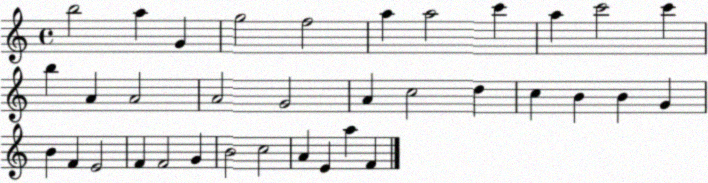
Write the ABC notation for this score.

X:1
T:
M:C
L:1/8
K:C
b4 a2 G2 | g4 f4 | a2 a4 c'2 | a2 c'4 c'2 |
b2 A2 A4 | A4 G4 | A2 c4 d2 | c2 B2 B2 G2 |
B2 F2 E4 | F2 F4 G2 | B4 c4 | A2 E2 a2 F2 |]